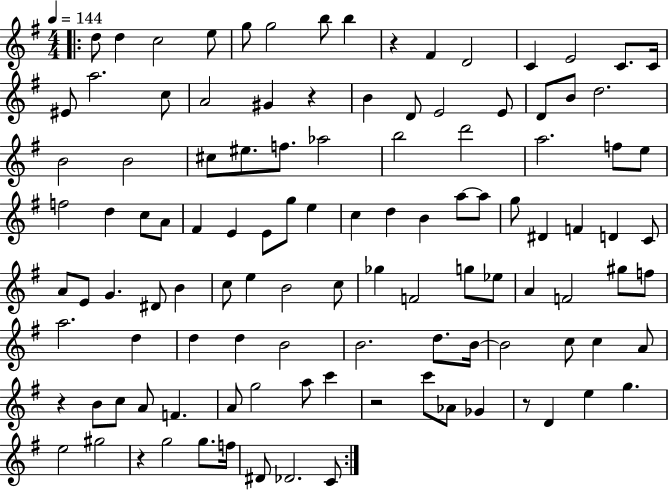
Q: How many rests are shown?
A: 6